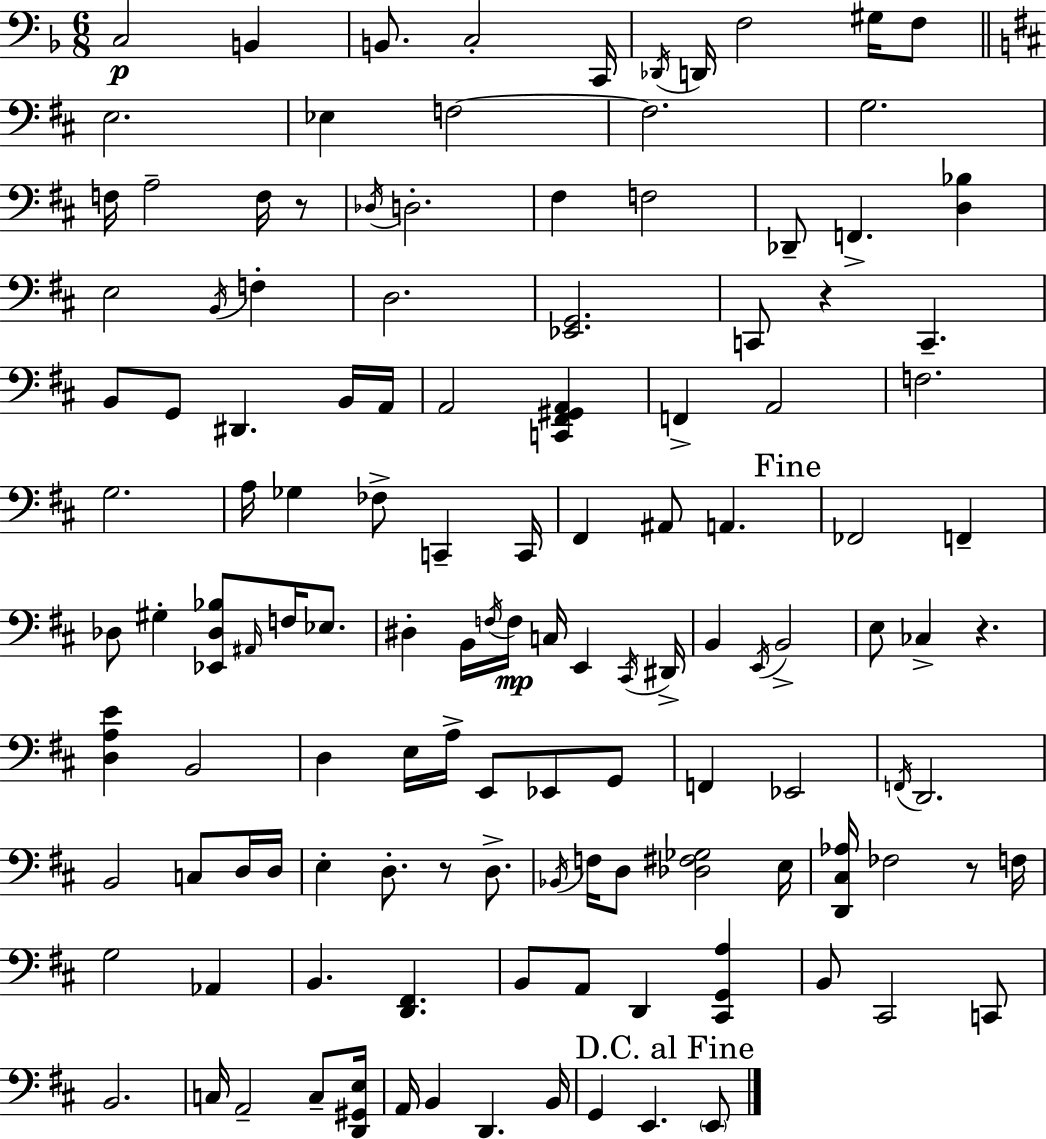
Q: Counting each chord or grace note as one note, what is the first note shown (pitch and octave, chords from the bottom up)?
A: C3